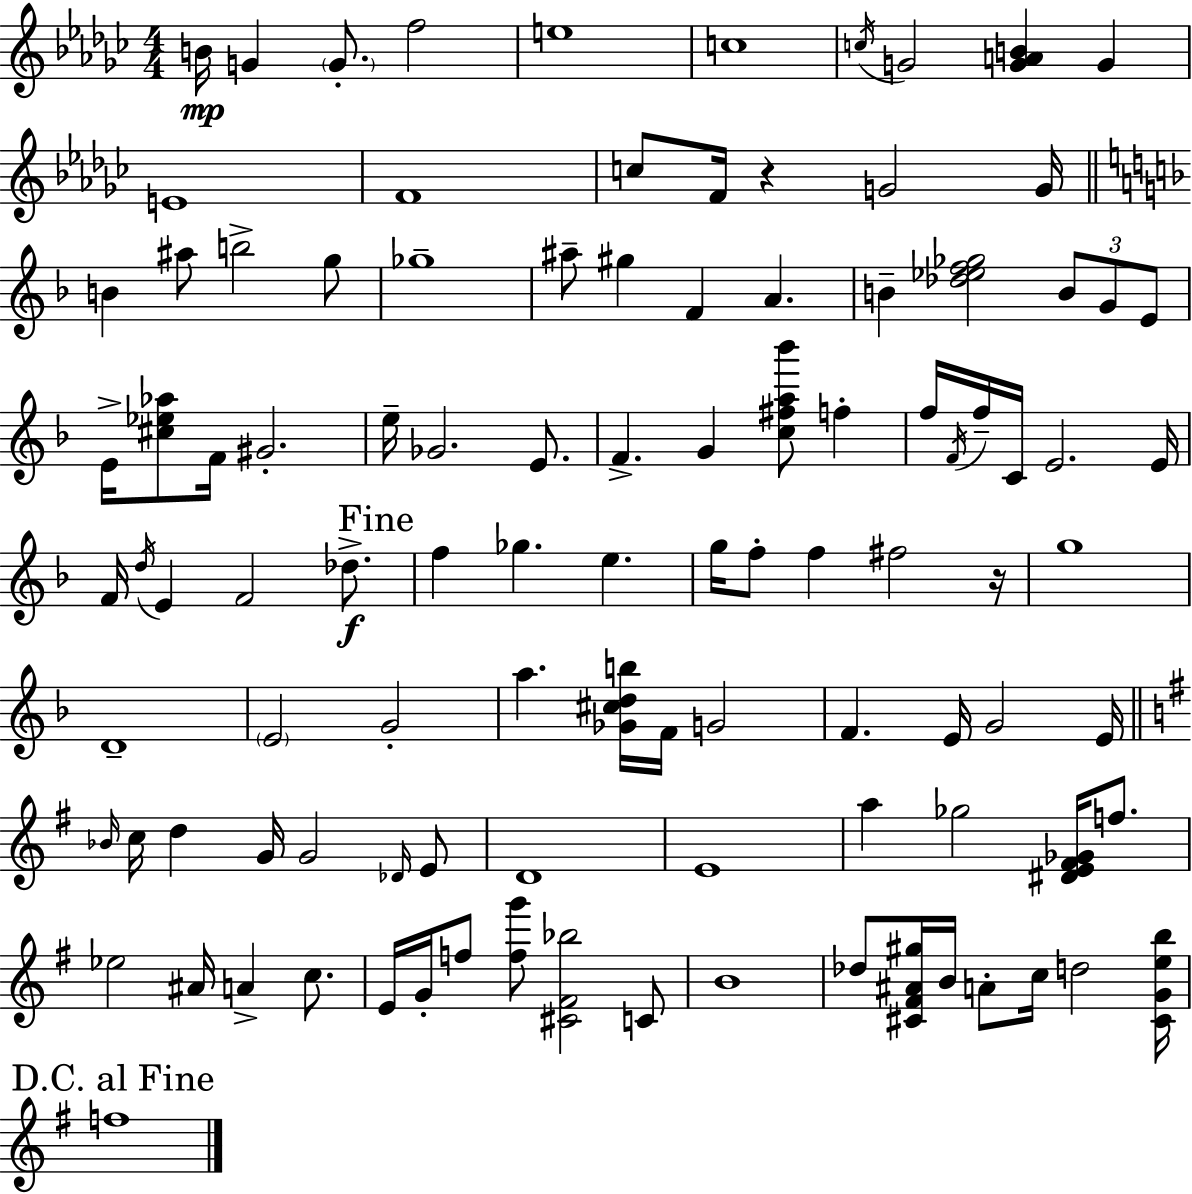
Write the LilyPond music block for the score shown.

{
  \clef treble
  \numericTimeSignature
  \time 4/4
  \key ees \minor
  b'16\mp g'4 \parenthesize g'8.-. f''2 | e''1 | c''1 | \acciaccatura { c''16 } g'2 <g' a' b'>4 g'4 | \break e'1 | f'1 | c''8 f'16 r4 g'2 g'16 | \bar "||" \break \key f \major b'4 ais''8 b''2-> g''8 | ges''1-- | ais''8-- gis''4 f'4 a'4. | b'4-- <des'' ees'' f'' ges''>2 \tuplet 3/2 { b'8 g'8 e'8 } | \break e'16-> <cis'' ees'' aes''>8 f'16 gis'2.-. | e''16-- ges'2. e'8. | f'4.-> g'4 <c'' fis'' a'' bes'''>8 f''4-. | f''16 \acciaccatura { f'16 } f''16-- c'16 e'2. e'16 | \break f'16 \acciaccatura { d''16 } e'4 f'2 des''8.->\f | \once \override Score.RehearsalMark.break-visibility = #begin-of-line-invisible \once \override Score.RehearsalMark.self-alignment-X = #RIGHT \mark "Fine" f''4 ges''4. e''4. | g''16 f''8-. f''4 fis''2 r16 | g''1 | \break d'1-- | \parenthesize e'2 g'2-. | a''4. <ges' cis'' d'' b''>16 f'16 g'2 | f'4. e'16 g'2 e'16 | \break \bar "||" \break \key g \major \grace { bes'16 } c''16 d''4 g'16 g'2 \grace { des'16 } e'8 | d'1 | e'1 | a''4 ges''2 <dis' e' fis' ges'>16 f''8. | \break ees''2 ais'16 a'4-> c''8. | e'16 g'16-. f''8 <f'' g'''>8 <cis' fis' bes''>2 c'8 | b'1 | des''8 <cis' fis' ais' gis''>16 b'16 a'8-. c''16 d''2 <cis' g' e'' b''>16 | \break f''1 | \once \override Score.RehearsalMark.break-visibility = #begin-of-line-invisible \once \override Score.RehearsalMark.self-alignment-X = #RIGHT \mark "D.C. al Fine" \bar "|."
}